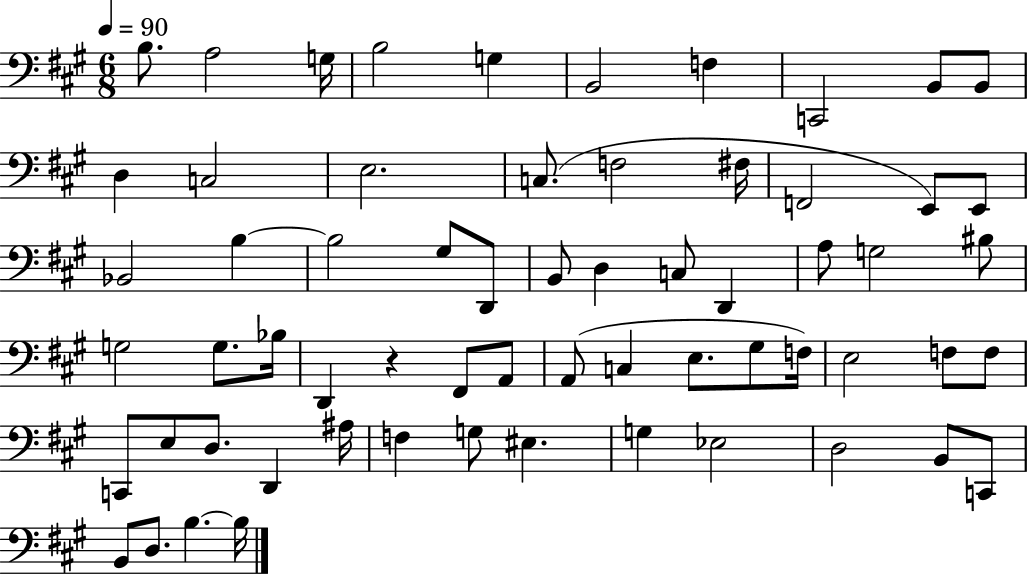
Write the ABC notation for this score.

X:1
T:
M:6/8
L:1/8
Q:1/4=90
K:A clef=bass
B,3/2 A,4 =G,/2 | B,4 =G,2 | B,,4 =F,2 | =C,,4 B,, B,, |
D,2 =C,4 | E,6 | (=C,3/2 =F,4 ^F,/2 | =F,,4 E,,) E,, |
_B,,4 =B,2- | B,4 G, D,, | B,, D,2 =C, D,,2 | A, =G,4 ^B, |
=G,4 =G,3/2 _B,/2 | D,,2 z2 F,, A,, | (A,, =C,2 E,3/2 G, =F,/2) | E,4 =F, =F, |
=C,, E, D,3/2 D,,2 ^A,/2 | =F,2 =G, ^E,3 | =G,2 _E,4 | D,4 B,, =C,, |
B,, D,3/2 B,3- B,/2 |]